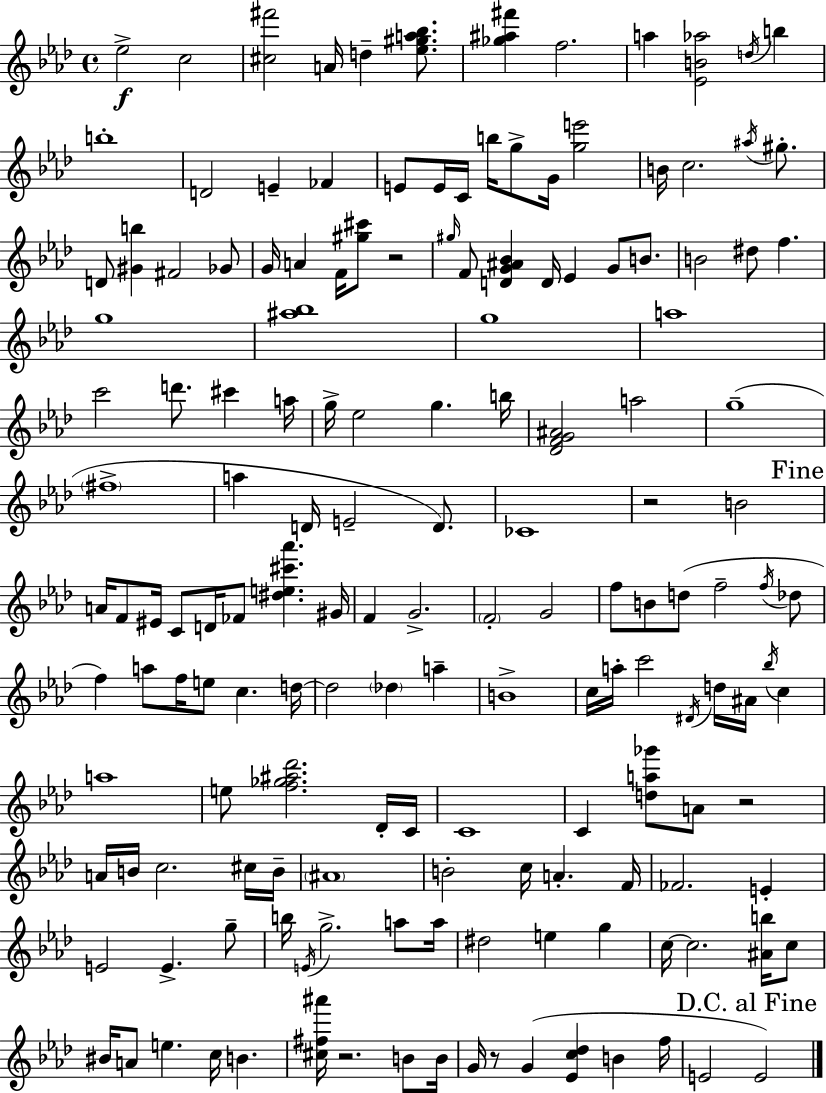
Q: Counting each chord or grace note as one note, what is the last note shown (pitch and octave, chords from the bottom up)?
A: E4